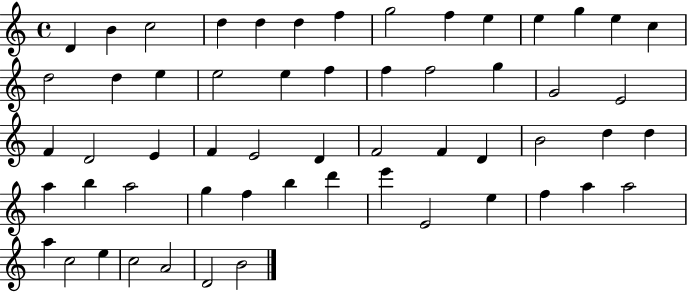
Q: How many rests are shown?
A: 0